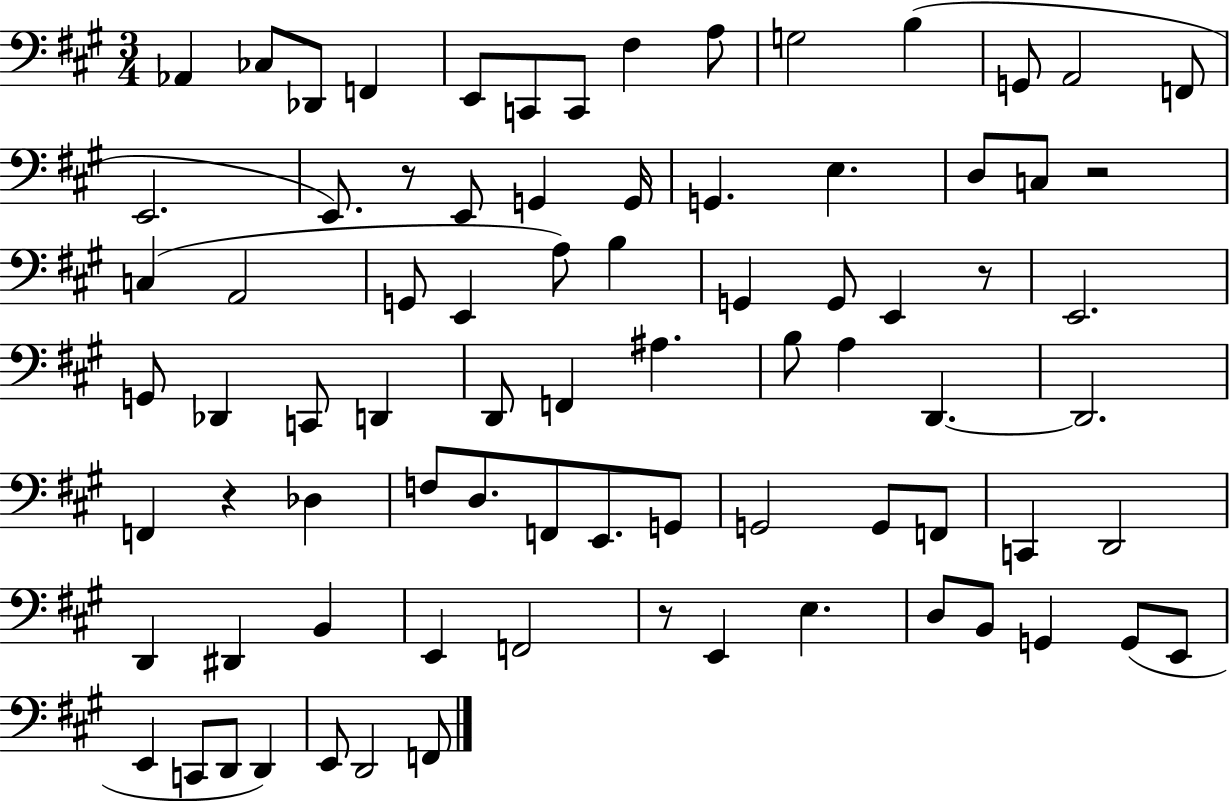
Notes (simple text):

Ab2/q Cb3/e Db2/e F2/q E2/e C2/e C2/e F#3/q A3/e G3/h B3/q G2/e A2/h F2/e E2/h. E2/e. R/e E2/e G2/q G2/s G2/q. E3/q. D3/e C3/e R/h C3/q A2/h G2/e E2/q A3/e B3/q G2/q G2/e E2/q R/e E2/h. G2/e Db2/q C2/e D2/q D2/e F2/q A#3/q. B3/e A3/q D2/q. D2/h. F2/q R/q Db3/q F3/e D3/e. F2/e E2/e. G2/e G2/h G2/e F2/e C2/q D2/h D2/q D#2/q B2/q E2/q F2/h R/e E2/q E3/q. D3/e B2/e G2/q G2/e E2/e E2/q C2/e D2/e D2/q E2/e D2/h F2/e